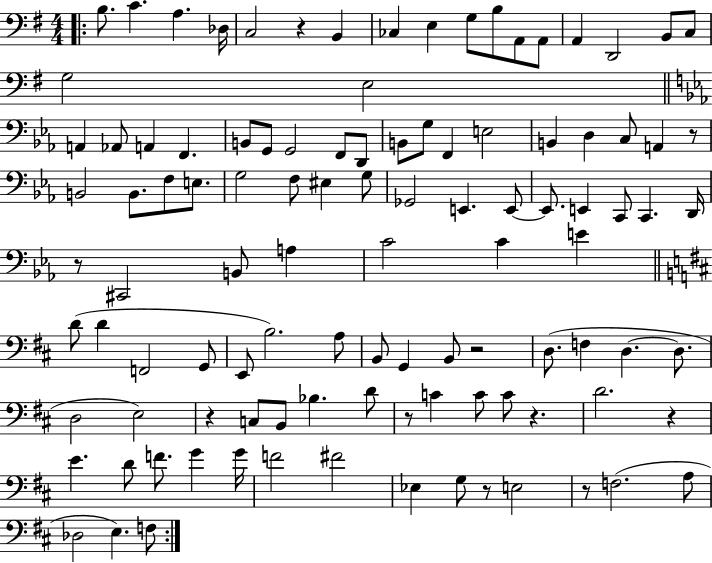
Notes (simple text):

B3/e. C4/q. A3/q. Db3/s C3/h R/q B2/q Cb3/q E3/q G3/e B3/e A2/e A2/e A2/q D2/h B2/e C3/e G3/h E3/h A2/q Ab2/e A2/q F2/q. B2/e G2/e G2/h F2/e D2/e B2/e G3/e F2/q E3/h B2/q D3/q C3/e A2/q R/e B2/h B2/e. F3/e E3/e. G3/h F3/e E#3/q G3/e Gb2/h E2/q. E2/e E2/e. E2/q C2/e C2/q. D2/s R/e C#2/h B2/e A3/q C4/h C4/q E4/q D4/e D4/q F2/h G2/e E2/e B3/h. A3/e B2/e G2/q B2/e R/h D3/e. F3/q D3/q. D3/e. D3/h E3/h R/q C3/e B2/e Bb3/q. D4/e R/e C4/q C4/e C4/e R/q. D4/h. R/q E4/q. D4/e F4/e. G4/q G4/s F4/h F#4/h Eb3/q G3/e R/e E3/h R/e F3/h. A3/e Db3/h E3/q. F3/e